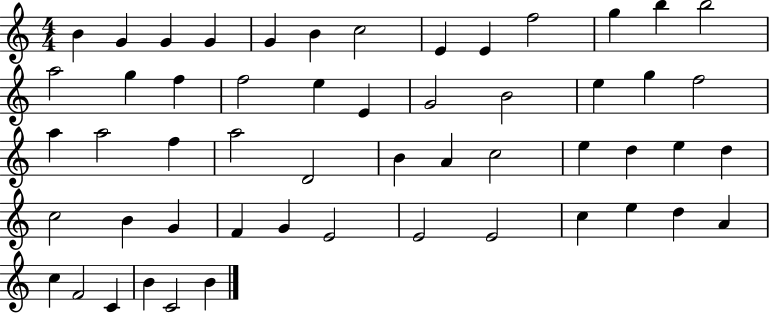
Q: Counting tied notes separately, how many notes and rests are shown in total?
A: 54